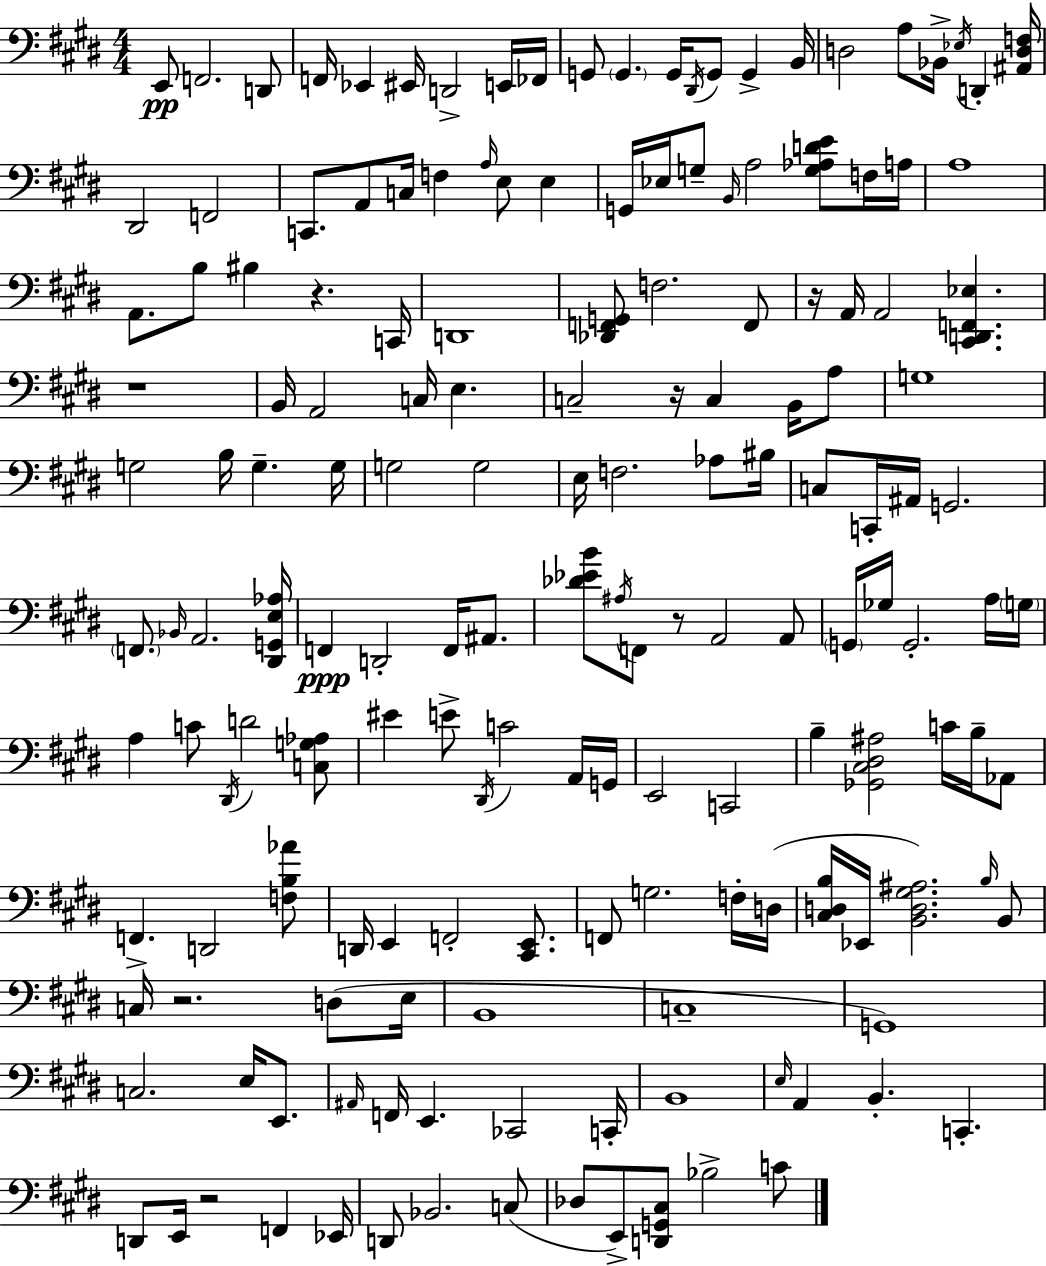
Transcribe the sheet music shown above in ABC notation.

X:1
T:
M:4/4
L:1/8
K:E clef=bass
!pp!E,, =F,,6 =D,, | =F,,/2 _E,,2 ^E,,/2 !accent!=D,,4 =E,,/2 _F,,/2 | =G,, =G,,3 =G,,/2 {/D,,/2} =G,, !accent!=G,,2 B,,/2 | =D,4 A, !accent!_B,,/2 {/_E,/2} .=D,,2 [^A,,=D,=F,]/2 |
D,,4 =F,,4 | =C,,3/2 A,, =C,/2 =F,2 {A,/2} E, E,2 | =G,,/2 _E,/2 !tenuto!=G, {B,,/2} A,4 [=G,_A,=D=E] =F,/2 =A,/2 | A,8 |
A,,3/2 B, ^B,2 z3 =C,,/2 | =D,,8 | [_D,,=F,,=G,,] =F,6 =F,, | z/2 A,,/2 A,,4 [C,,=D,,=F,,_E,]3 |
z8 | B,,/2 A,,4 =C,/2 E,3 | !tenuto!=C,4 z/2 =C,2 B,,/2 A, | =G,8 |
=G,4 B,/2 !tenuto!=G,3 =G,/2 | =G,4 =G,4 | E,/2 =F,6 _A, ^B,/2 | =C, .=C,,/2 ^A,,/2 =G,,6 |
=F,,3/2 {_B,,/2} A,,6 [D,,=G,,E,_A,]/2 | !ppp!=F,,2 .=D,,4 =F,,/2 ^A,,3/2 | [_D_EB] {/^A,/2} =F,, z =A,,4 =A,, | =G,,/2 _G,/2 .=G,,6 A,/2 =G,/2 |
A,2 =C {/D,,/2} =D4 [=C,=G,_A,] | ^E2 !accent!=E {/D,,/2} =C4 A,,/2 =G,,/2 | E,,4 =C,,4 | !tenuto!B,2 [_G,,C,D,^A,]4 =C/2 !tenuto!B,/2 _A,, |
!accent!=F,,3 =D,,4 [=F,B,_A] | =D,,/2 E,,2 .=F,,4 [C,,E,,]3/2 | =F,, =G,6 .=F,/2 (=D,/2 | [C,=D,B,]/2 _E,,/2 [B,,=D,G,^A,]6) {B,/2} B,, |
=C,/2 z6 (=D, E,/2 | B,,8 | !tenuto!=C,8 | =G,,8) |
=C,6 E,/2 E,,3/2 | {^A,,/2} =F,,/2 E,,3 _C,,4 .=C,,/2 | B,,8 | {E,/2} A,,2 .B,,3 .=C,,3 |
=D,, E,,/2 z4 =F,,2 _E,,/2 | =D,, _B,,6 (=C, | _D, !accent!E,,) [=D,,=G,,C,] !accent!_B,4 =C |]